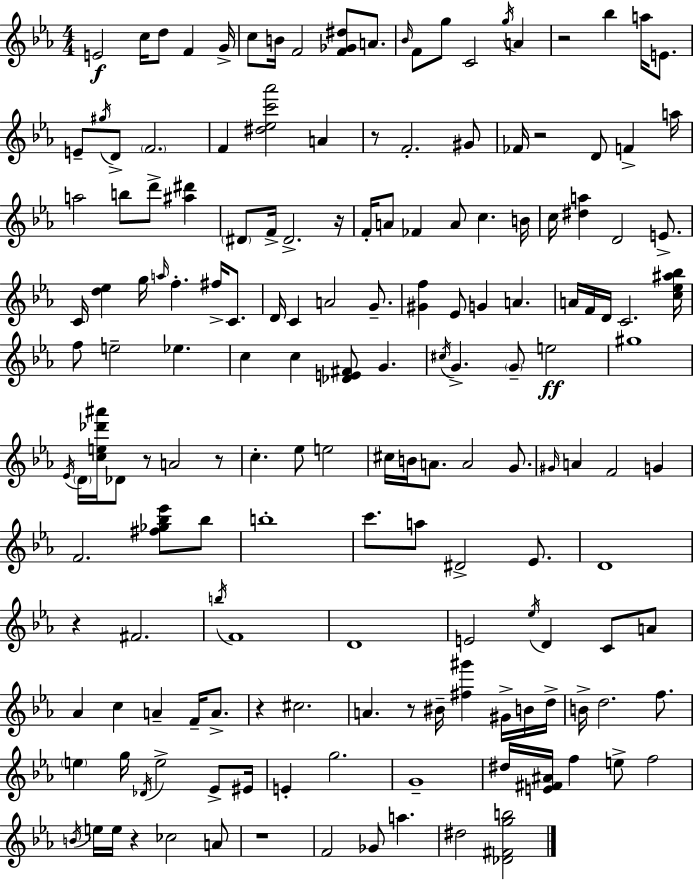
E4/h C5/s D5/e F4/q G4/s C5/e B4/s F4/h [F4,Gb4,D#5]/e A4/e. {Bb4/s} F4/e G5/e C4/h {G5/s} A4/q R/h Bb5/q A5/s E4/e. E4/e {G#5/s} D4/e F4/h. F4/q [D#5,Eb5,C6,Ab6]/h A4/q R/e F4/h. G#4/e Fb4/s R/h D4/e F4/q A5/s A5/h B5/e D6/e [A#5,D#6]/q D#4/e F4/s D#4/h. R/s F4/s A4/e Fb4/q A4/e C5/q. B4/s C5/s [D#5,A5]/q D4/h E4/e. C4/s [D5,Eb5]/q G5/s {A5/s} F5/q. F#5/s C4/e. D4/s C4/q A4/h G4/e. [G#4,F5]/q Eb4/e G4/q A4/q. A4/s F4/s D4/s C4/h. [C5,Eb5,A#5,Bb5]/s F5/e E5/h Eb5/q. C5/q C5/q [Db4,E4,F#4]/e G4/q. {C#5/s} G4/q. G4/e E5/h G#5/w {Eb4/s} D4/s [C5,E5,Db6,A#6]/s Db4/e R/e A4/h R/e C5/q. Eb5/e E5/h C#5/s B4/s A4/e. A4/h G4/e. {G#4/s} A4/q F4/h G4/q F4/h. [F#5,Gb5,Bb5,Eb6]/e Bb5/e B5/w C6/e. A5/e D#4/h Eb4/e. D4/w R/q F#4/h. {B5/s} F4/w D4/w E4/h {Eb5/s} D4/q C4/e A4/e Ab4/q C5/q A4/q F4/s A4/e. R/q C#5/h. A4/q. R/e B#4/s [F#5,G#6]/q G#4/s B4/s D5/s B4/s D5/h. F5/e. E5/q G5/s {Db4/s} E5/h Eb4/e E#4/s E4/q G5/h. G4/w D#5/s [E4,F#4,A#4]/s F5/q E5/e F5/h {B4/s} E5/s E5/s R/q Cb5/h A4/e R/w F4/h Gb4/e A5/q. D#5/h [Db4,F#4,G5,B5]/h